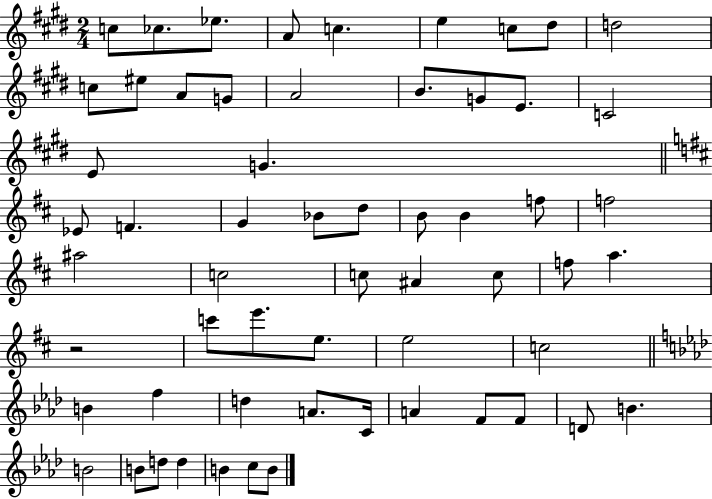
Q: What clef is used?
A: treble